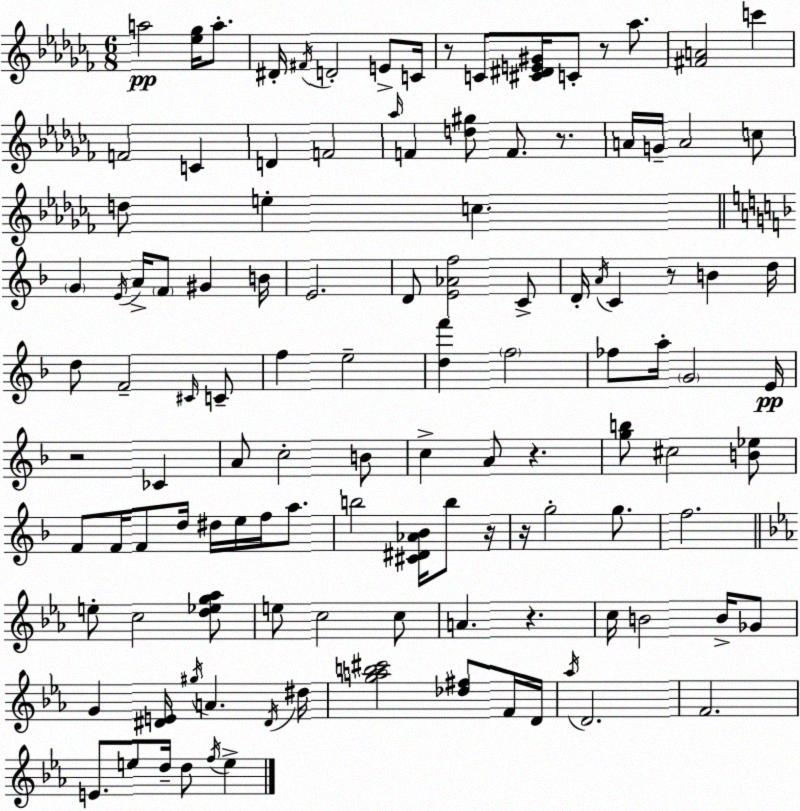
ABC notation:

X:1
T:
M:6/8
L:1/8
K:Abm
!pp!=a4 [eg]/2 .=a3/2 | .^D/2 {/^F/2} .=D4 !accent!=E =C/2 | z =C [^C^D=E^G]/2 .=C z a3/2 | [^F=A]4 =c'2 |
=F4 =C2 | =D2 =F4 | {a/2} =F2 [=d^g] =F3/2 z3/2 | =A/2 !tenuto!=G/2 =A4 =c |
=d .=e2 =c3 ||
K:F
G2 {/E/2} !accent!A/2 F ^G2 =B/2 | E6 | D [E_Af]4 !accent!C | .D/2 {/A/2} C2 z =B2 d/2 |
d !tenuto!F4 {^C/2} !tenuto!=C | f2 !tenuto!e4 | [df']2 f4 | _f .a/2 G4 !pp!E/2 |
z4 _C2 | A .c4 =B | !accent!c2 A z3 | [g=b] ^c4 [=B_e] |
F F/2 F d/2 ^d/2 e/2 f/2 a3/2 | =b4 [^C^D_A_B]/2 =b z/2 | z/2 .g4 g3/2 | f6 ||
K:Eb
.=e c4 [d_ega] | =e c4 c | =A3 z3 | c/2 =B4 !accent!=B/2 _G |
G2 [^D=E]/2 {/^g/2} =A3 {/^D/2} ^d/2 | [g=a=b^c']4 [_d^f] =F/2 =D/2 | {/a/2} D6 | F6 |
=E3/2 =e !tenuto!d/2 d {/f/2} !accent!=e2 |]